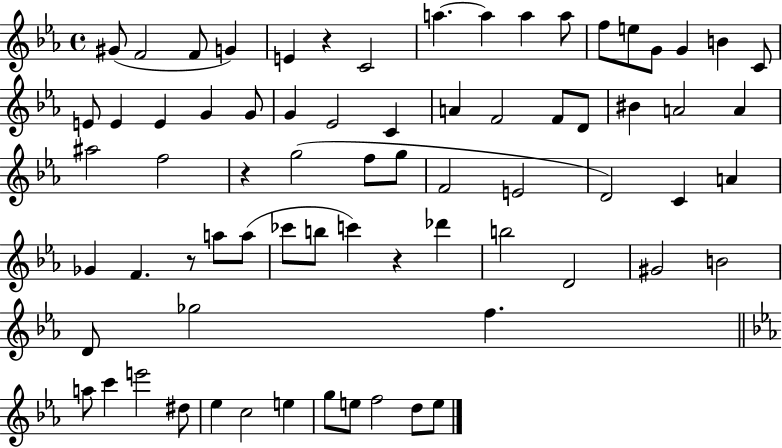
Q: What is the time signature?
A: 4/4